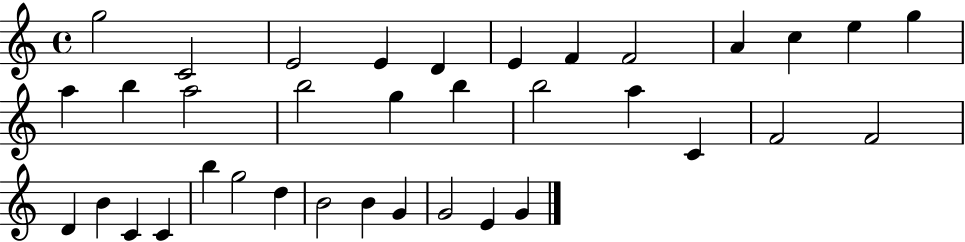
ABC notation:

X:1
T:
M:C
L:1/8
K:C
g4 C4 | E4 E2 D2 | E2 F2 F4 | A2 c2 e2 g2 |
a2 b2 a4 | b4 g2 b2 | b4 a2 C2 | F4 F4 |
D2 B2 C2 C2 | b2 g4 d2 | B4 B2 G2 | G4 E2 G2 |]